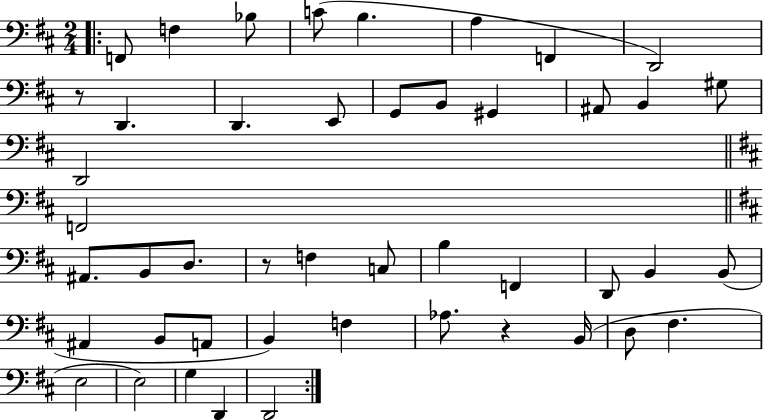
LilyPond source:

{
  \clef bass
  \numericTimeSignature
  \time 2/4
  \key d \major
  \repeat volta 2 { \bar ".|:" f,8 f4 bes8 | c'8( b4. | a4 f,4 | d,2) | \break r8 d,4. | d,4. e,8 | g,8 b,8 gis,4 | ais,8 b,4 gis8 | \break d,2 | \bar "||" \break \key b \minor f,2 | \bar "||" \break \key b \minor ais,8. b,8 d8. | r8 f4 c8 | b4 f,4 | d,8 b,4 b,8( | \break ais,4 b,8 a,8 | b,4) f4 | aes8. r4 b,16( | d8 fis4. | \break e2 | e2) | g4 d,4 | d,2 | \break }
}